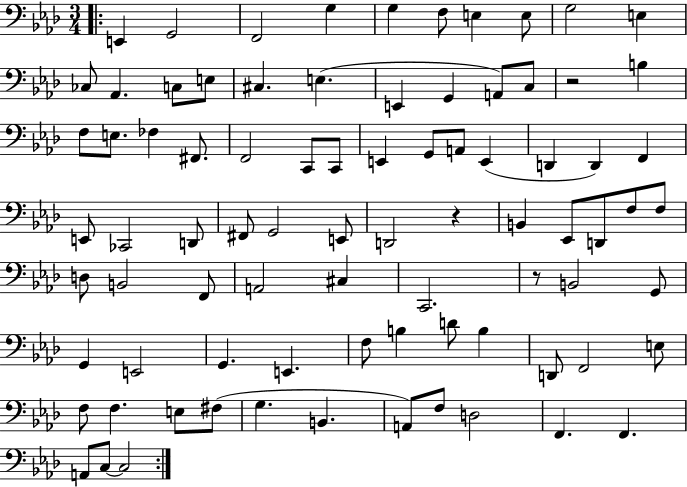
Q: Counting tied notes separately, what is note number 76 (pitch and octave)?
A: F2